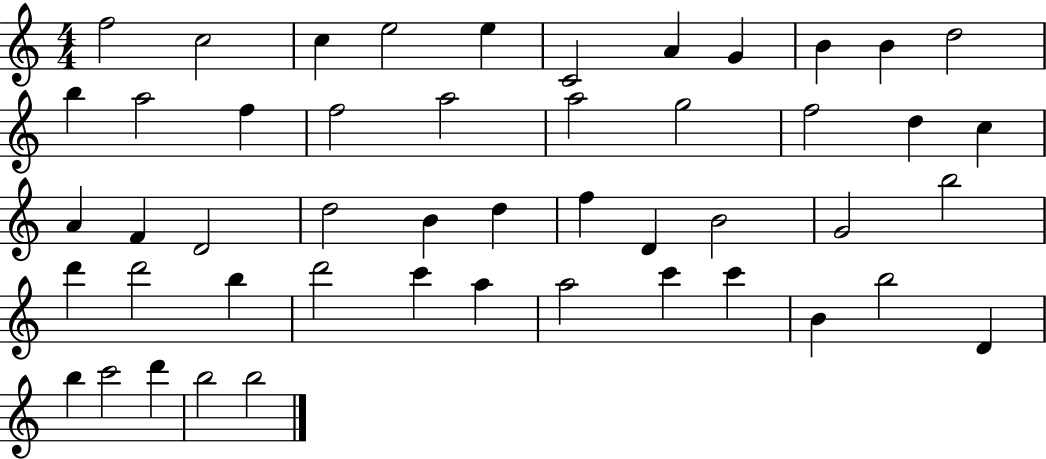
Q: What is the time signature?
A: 4/4